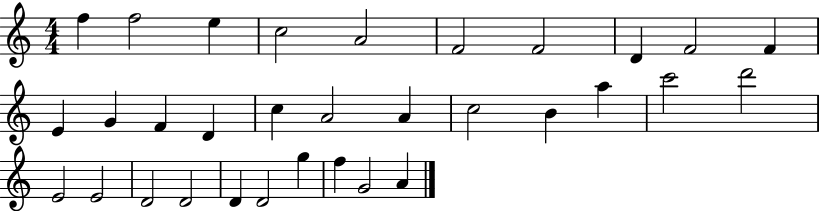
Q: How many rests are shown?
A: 0